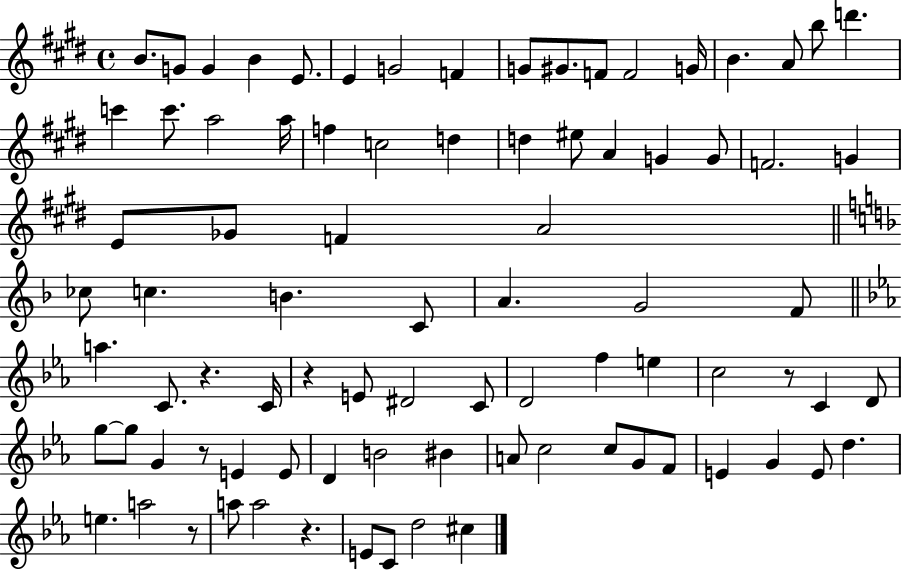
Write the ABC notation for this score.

X:1
T:
M:C
L:1/8
K:E
B3/2 =G =G2 B2 E3/2 | E2 =G4 =F2 | =G ^G3/2 =F =F4 =G/2 | B3 A b =d'3 |
=c'2 =c'3/2 a4 a/2 | =f2 =c4 =d2 | =d2 ^e A2 =G2 =G | =F6 =G2 |
E _G =F2 A4 ||
K:F
_c =c3 =B3 =C | A3 G4 F ||
K:Eb
=a3 C3/2 z3 C/2 | z2 =E ^D4 C | D4 f2 =e2 | c4 z C2 D |
g- g G2 z =E2 =E | D2 =B4 ^B2 | =A c4 c G F | =E2 G2 =E d3 |
=e3 =a4 z | =a =a4 z3 | =E C d4 ^c2 |]